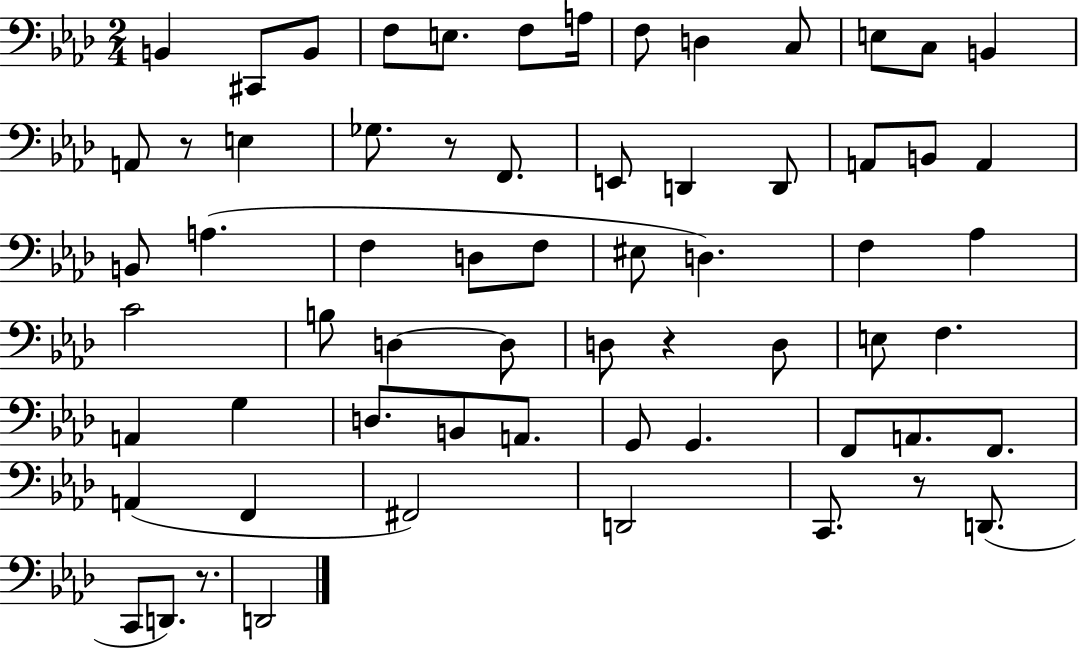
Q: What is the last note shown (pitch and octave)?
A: D2